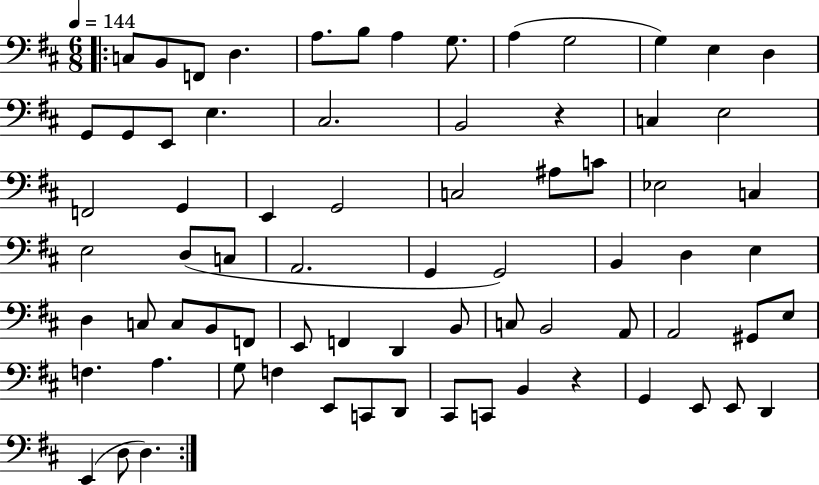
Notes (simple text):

C3/e B2/e F2/e D3/q. A3/e. B3/e A3/q G3/e. A3/q G3/h G3/q E3/q D3/q G2/e G2/e E2/e E3/q. C#3/h. B2/h R/q C3/q E3/h F2/h G2/q E2/q G2/h C3/h A#3/e C4/e Eb3/h C3/q E3/h D3/e C3/e A2/h. G2/q G2/h B2/q D3/q E3/q D3/q C3/e C3/e B2/e F2/e E2/e F2/q D2/q B2/e C3/e B2/h A2/e A2/h G#2/e E3/e F3/q. A3/q. G3/e F3/q E2/e C2/e D2/e C#2/e C2/e B2/q R/q G2/q E2/e E2/e D2/q E2/q D3/e D3/q.